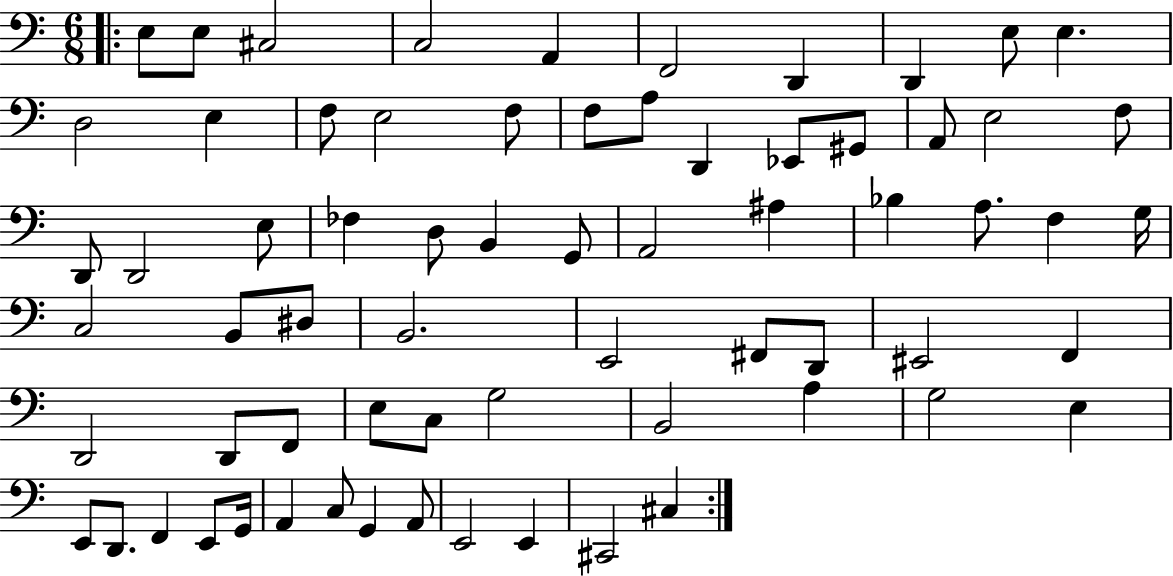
X:1
T:
M:6/8
L:1/8
K:C clef=bass
|: E, E, ^C,4 | C,4 A,,2 | F,,4 D,,2 | D,,2 E, E,3 |
D,4 E,2 | F, E,4 F, | F, A, D,,2 _E,, ^G,, | A,, E,4 F, |
D,, D,,4 E, | _F,2 D, B,,2 G,, | A,,4 ^A,2 | _B,2 A,3/2 F,2 G,/2 |
C,4 B,, ^D, | B,,6 | E,,4 ^F,, D,, | ^E,,4 F,,2 |
D,,4 D,, F,, | E, C, G,4 | B,,4 A,2 | G,4 E,2 |
E,, D,,3/2 F,,2 E,, G,,/2 | A,,2 C, G,,2 A,, | E,,4 E,,2 | ^C,,4 ^C,2 :|